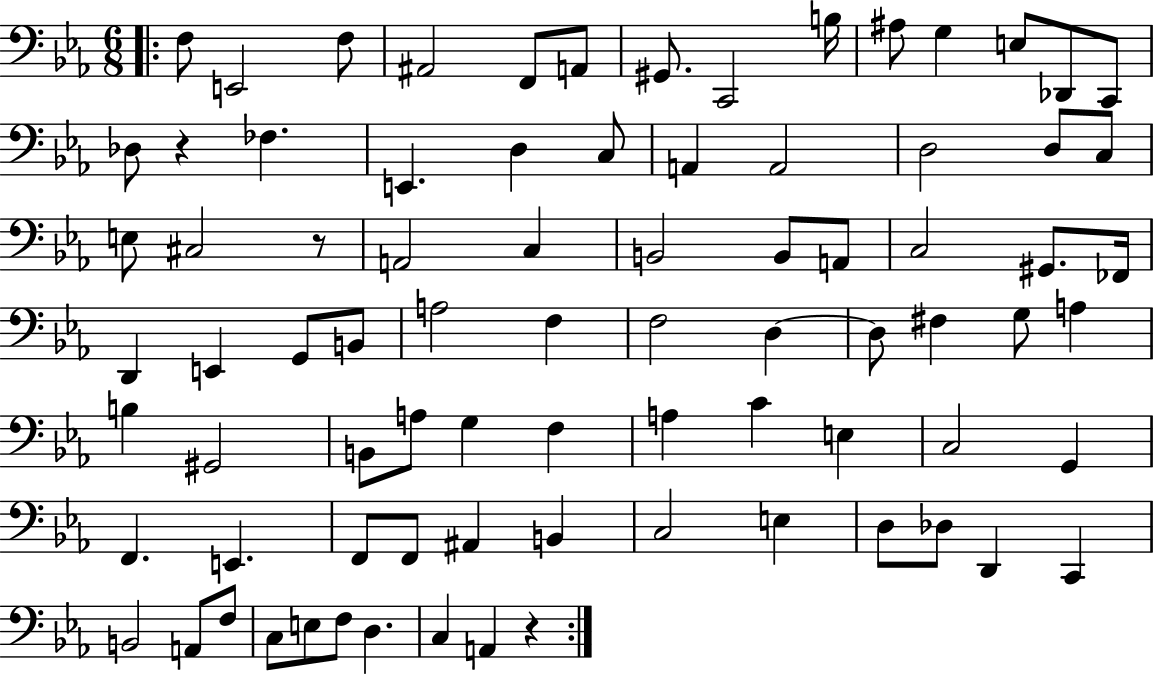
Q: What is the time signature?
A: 6/8